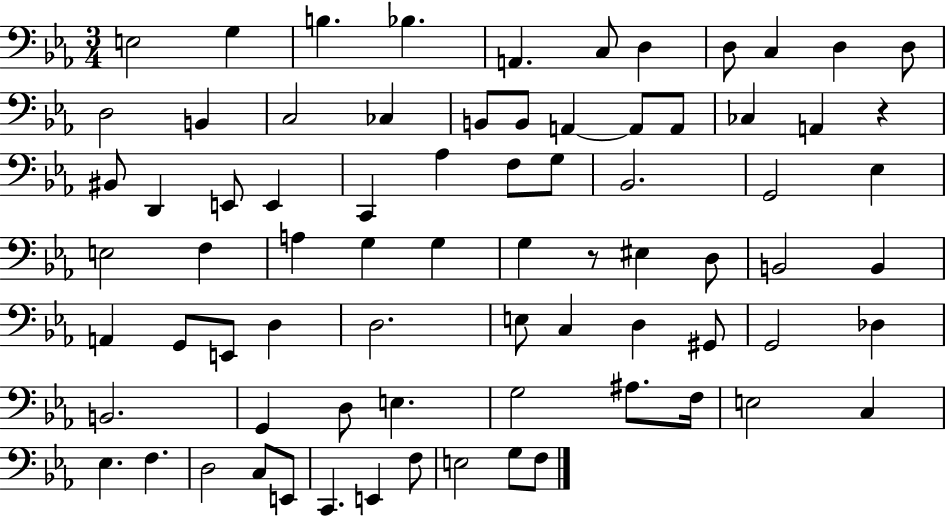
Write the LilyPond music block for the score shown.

{
  \clef bass
  \numericTimeSignature
  \time 3/4
  \key ees \major
  e2 g4 | b4. bes4. | a,4. c8 d4 | d8 c4 d4 d8 | \break d2 b,4 | c2 ces4 | b,8 b,8 a,4~ a,8 a,8 | ces4 a,4 r4 | \break bis,8 d,4 e,8 e,4 | c,4 aes4 f8 g8 | bes,2. | g,2 ees4 | \break e2 f4 | a4 g4 g4 | g4 r8 eis4 d8 | b,2 b,4 | \break a,4 g,8 e,8 d4 | d2. | e8 c4 d4 gis,8 | g,2 des4 | \break b,2. | g,4 d8 e4. | g2 ais8. f16 | e2 c4 | \break ees4. f4. | d2 c8 e,8 | c,4. e,4 f8 | e2 g8 f8 | \break \bar "|."
}